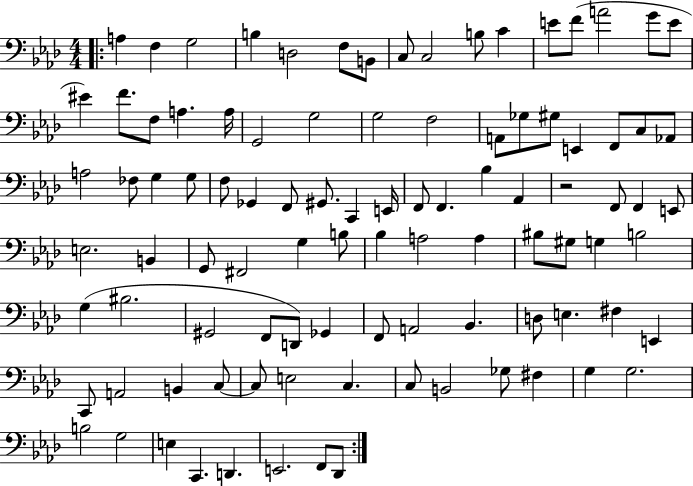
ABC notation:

X:1
T:
M:4/4
L:1/8
K:Ab clef=bass
|: =A,2 F,2 G,4 | =B,2 =D,4 F, =B,, | C, C,4 =B, C2 | =E (F =A4 G =E |
^E2) F3/2 F, =A,3 =A,/2 | G,,4 G,4 | G,4 F,4 | =A,, _G, ^G, =E,,2 F,, C, _A,, |
=A,4 _F, G,2 G, | F, _G,,2 F,, ^G,,3/2 C,,2 =E,,/2 | F,, F,,3 B,2 A,,2 | z4 F,, F,,2 =E,, |
=E,6 =B,,2 | G,, ^F,,4 G,2 =B, | B,2 =A,4 =A,2 | ^B, ^G, =G,2 =B,4 |
(G,2 ^B,6 | ^G,,4 F,, =D,,) _G,,2 | F,, =A,,4 B,,3 | =D, =E,3 ^F,2 =E,,2 |
C,, =A,,4 =B,,2 C,- | C, =E,4 C,3 | C, =B,,4 _G, ^F,2 | G,2 G,6 |
=B,4 G,4 | =E,2 C,,3 =D,,3 | =E,,6 F,, D,, :|